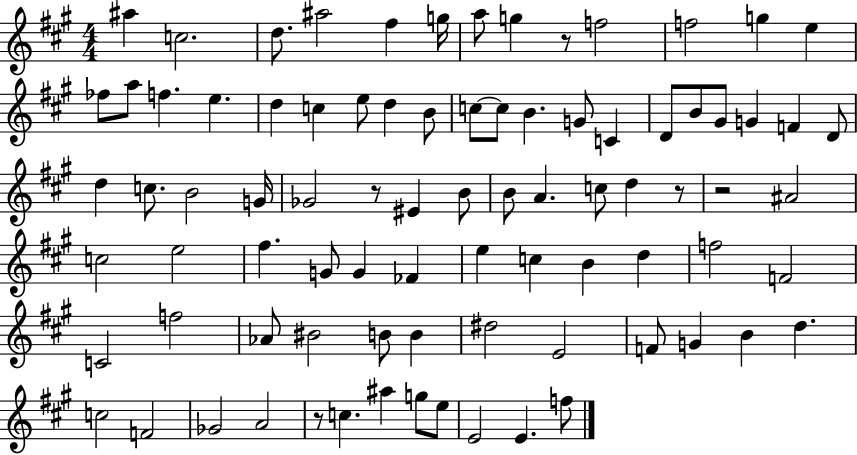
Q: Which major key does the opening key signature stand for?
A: A major